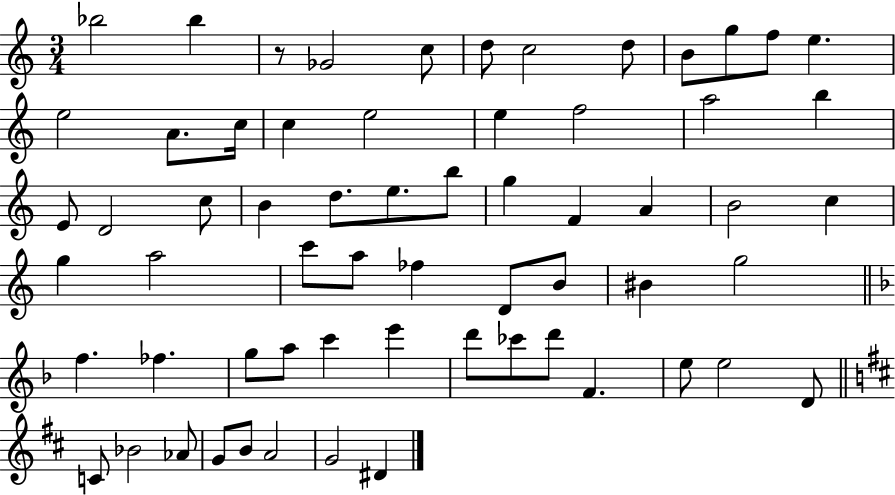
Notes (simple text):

Bb5/h Bb5/q R/e Gb4/h C5/e D5/e C5/h D5/e B4/e G5/e F5/e E5/q. E5/h A4/e. C5/s C5/q E5/h E5/q F5/h A5/h B5/q E4/e D4/h C5/e B4/q D5/e. E5/e. B5/e G5/q F4/q A4/q B4/h C5/q G5/q A5/h C6/e A5/e Fb5/q D4/e B4/e B#4/q G5/h F5/q. Fb5/q. G5/e A5/e C6/q E6/q D6/e Cb6/e D6/e F4/q. E5/e E5/h D4/e C4/e Bb4/h Ab4/e G4/e B4/e A4/h G4/h D#4/q